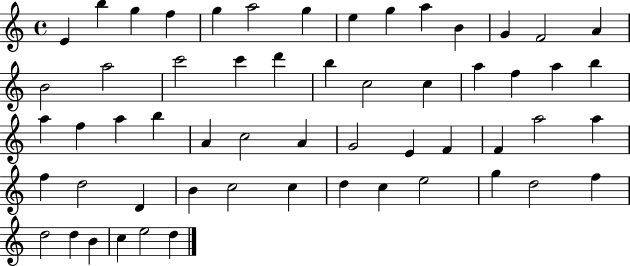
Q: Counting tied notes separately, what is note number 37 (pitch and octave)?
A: F4